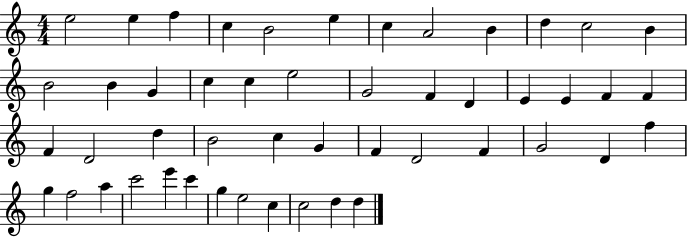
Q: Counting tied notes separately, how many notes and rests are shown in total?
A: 49